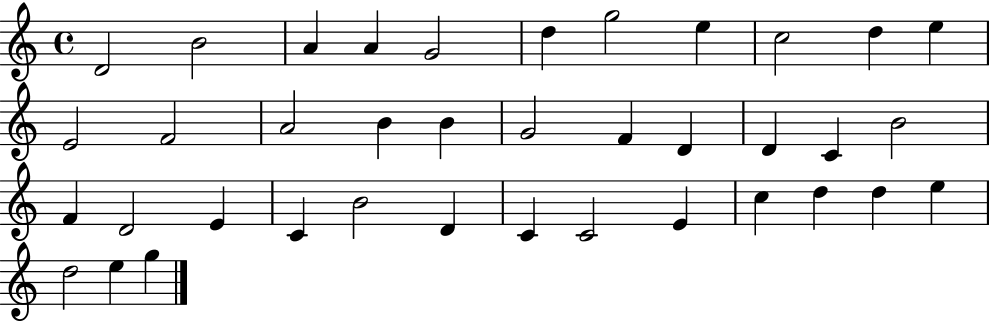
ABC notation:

X:1
T:
M:C
L:1/8
K:C
D4 B4 | A2 A2 G4 | d2 g4 e2 | c4 d2 e2 |
E4 F4 | A4 B2 B2 | G4 F2 D2 | D2 C2 B4 |
F2 D4 E2 | C2 B4 D2 | C2 C4 E2 | c2 d2 d2 e2 |
d4 e2 g2 |]